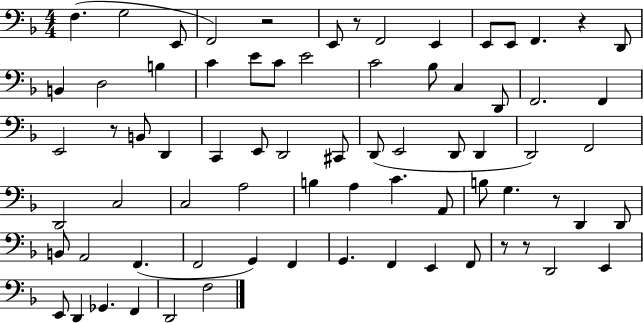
X:1
T:
M:4/4
L:1/8
K:F clef=bass
(F,3 G,4 E,, | F,,4) z4 | E,, z F,,4 E,,2 | E,, E,, F,,3 z2 D,, |
=B,,2 D,4 =B,2 | C2 E C E4 | C4 B, C,2 D,, | F,,6 F,,2 |
E,,4 z =B,, D,,2 | C,,2 E,, D,,4 ^C,, | (D,, E,,4 D,, D,,2 | D,,4) F,,4 |
D,,4 C,4 | C,4 A,4 | =B,2 A,2 C3 A,, | =B, G,3 z D,,2 D,, |
=B,, A,,4 (F,,3 | F,,4 G,,2) F,,2 | G,,3 F,,2 E,,2 F,, | z z D,,4 E,,2 |
E,, D,,2 _G,,3 F,,2 | D,,4 F,4 |]